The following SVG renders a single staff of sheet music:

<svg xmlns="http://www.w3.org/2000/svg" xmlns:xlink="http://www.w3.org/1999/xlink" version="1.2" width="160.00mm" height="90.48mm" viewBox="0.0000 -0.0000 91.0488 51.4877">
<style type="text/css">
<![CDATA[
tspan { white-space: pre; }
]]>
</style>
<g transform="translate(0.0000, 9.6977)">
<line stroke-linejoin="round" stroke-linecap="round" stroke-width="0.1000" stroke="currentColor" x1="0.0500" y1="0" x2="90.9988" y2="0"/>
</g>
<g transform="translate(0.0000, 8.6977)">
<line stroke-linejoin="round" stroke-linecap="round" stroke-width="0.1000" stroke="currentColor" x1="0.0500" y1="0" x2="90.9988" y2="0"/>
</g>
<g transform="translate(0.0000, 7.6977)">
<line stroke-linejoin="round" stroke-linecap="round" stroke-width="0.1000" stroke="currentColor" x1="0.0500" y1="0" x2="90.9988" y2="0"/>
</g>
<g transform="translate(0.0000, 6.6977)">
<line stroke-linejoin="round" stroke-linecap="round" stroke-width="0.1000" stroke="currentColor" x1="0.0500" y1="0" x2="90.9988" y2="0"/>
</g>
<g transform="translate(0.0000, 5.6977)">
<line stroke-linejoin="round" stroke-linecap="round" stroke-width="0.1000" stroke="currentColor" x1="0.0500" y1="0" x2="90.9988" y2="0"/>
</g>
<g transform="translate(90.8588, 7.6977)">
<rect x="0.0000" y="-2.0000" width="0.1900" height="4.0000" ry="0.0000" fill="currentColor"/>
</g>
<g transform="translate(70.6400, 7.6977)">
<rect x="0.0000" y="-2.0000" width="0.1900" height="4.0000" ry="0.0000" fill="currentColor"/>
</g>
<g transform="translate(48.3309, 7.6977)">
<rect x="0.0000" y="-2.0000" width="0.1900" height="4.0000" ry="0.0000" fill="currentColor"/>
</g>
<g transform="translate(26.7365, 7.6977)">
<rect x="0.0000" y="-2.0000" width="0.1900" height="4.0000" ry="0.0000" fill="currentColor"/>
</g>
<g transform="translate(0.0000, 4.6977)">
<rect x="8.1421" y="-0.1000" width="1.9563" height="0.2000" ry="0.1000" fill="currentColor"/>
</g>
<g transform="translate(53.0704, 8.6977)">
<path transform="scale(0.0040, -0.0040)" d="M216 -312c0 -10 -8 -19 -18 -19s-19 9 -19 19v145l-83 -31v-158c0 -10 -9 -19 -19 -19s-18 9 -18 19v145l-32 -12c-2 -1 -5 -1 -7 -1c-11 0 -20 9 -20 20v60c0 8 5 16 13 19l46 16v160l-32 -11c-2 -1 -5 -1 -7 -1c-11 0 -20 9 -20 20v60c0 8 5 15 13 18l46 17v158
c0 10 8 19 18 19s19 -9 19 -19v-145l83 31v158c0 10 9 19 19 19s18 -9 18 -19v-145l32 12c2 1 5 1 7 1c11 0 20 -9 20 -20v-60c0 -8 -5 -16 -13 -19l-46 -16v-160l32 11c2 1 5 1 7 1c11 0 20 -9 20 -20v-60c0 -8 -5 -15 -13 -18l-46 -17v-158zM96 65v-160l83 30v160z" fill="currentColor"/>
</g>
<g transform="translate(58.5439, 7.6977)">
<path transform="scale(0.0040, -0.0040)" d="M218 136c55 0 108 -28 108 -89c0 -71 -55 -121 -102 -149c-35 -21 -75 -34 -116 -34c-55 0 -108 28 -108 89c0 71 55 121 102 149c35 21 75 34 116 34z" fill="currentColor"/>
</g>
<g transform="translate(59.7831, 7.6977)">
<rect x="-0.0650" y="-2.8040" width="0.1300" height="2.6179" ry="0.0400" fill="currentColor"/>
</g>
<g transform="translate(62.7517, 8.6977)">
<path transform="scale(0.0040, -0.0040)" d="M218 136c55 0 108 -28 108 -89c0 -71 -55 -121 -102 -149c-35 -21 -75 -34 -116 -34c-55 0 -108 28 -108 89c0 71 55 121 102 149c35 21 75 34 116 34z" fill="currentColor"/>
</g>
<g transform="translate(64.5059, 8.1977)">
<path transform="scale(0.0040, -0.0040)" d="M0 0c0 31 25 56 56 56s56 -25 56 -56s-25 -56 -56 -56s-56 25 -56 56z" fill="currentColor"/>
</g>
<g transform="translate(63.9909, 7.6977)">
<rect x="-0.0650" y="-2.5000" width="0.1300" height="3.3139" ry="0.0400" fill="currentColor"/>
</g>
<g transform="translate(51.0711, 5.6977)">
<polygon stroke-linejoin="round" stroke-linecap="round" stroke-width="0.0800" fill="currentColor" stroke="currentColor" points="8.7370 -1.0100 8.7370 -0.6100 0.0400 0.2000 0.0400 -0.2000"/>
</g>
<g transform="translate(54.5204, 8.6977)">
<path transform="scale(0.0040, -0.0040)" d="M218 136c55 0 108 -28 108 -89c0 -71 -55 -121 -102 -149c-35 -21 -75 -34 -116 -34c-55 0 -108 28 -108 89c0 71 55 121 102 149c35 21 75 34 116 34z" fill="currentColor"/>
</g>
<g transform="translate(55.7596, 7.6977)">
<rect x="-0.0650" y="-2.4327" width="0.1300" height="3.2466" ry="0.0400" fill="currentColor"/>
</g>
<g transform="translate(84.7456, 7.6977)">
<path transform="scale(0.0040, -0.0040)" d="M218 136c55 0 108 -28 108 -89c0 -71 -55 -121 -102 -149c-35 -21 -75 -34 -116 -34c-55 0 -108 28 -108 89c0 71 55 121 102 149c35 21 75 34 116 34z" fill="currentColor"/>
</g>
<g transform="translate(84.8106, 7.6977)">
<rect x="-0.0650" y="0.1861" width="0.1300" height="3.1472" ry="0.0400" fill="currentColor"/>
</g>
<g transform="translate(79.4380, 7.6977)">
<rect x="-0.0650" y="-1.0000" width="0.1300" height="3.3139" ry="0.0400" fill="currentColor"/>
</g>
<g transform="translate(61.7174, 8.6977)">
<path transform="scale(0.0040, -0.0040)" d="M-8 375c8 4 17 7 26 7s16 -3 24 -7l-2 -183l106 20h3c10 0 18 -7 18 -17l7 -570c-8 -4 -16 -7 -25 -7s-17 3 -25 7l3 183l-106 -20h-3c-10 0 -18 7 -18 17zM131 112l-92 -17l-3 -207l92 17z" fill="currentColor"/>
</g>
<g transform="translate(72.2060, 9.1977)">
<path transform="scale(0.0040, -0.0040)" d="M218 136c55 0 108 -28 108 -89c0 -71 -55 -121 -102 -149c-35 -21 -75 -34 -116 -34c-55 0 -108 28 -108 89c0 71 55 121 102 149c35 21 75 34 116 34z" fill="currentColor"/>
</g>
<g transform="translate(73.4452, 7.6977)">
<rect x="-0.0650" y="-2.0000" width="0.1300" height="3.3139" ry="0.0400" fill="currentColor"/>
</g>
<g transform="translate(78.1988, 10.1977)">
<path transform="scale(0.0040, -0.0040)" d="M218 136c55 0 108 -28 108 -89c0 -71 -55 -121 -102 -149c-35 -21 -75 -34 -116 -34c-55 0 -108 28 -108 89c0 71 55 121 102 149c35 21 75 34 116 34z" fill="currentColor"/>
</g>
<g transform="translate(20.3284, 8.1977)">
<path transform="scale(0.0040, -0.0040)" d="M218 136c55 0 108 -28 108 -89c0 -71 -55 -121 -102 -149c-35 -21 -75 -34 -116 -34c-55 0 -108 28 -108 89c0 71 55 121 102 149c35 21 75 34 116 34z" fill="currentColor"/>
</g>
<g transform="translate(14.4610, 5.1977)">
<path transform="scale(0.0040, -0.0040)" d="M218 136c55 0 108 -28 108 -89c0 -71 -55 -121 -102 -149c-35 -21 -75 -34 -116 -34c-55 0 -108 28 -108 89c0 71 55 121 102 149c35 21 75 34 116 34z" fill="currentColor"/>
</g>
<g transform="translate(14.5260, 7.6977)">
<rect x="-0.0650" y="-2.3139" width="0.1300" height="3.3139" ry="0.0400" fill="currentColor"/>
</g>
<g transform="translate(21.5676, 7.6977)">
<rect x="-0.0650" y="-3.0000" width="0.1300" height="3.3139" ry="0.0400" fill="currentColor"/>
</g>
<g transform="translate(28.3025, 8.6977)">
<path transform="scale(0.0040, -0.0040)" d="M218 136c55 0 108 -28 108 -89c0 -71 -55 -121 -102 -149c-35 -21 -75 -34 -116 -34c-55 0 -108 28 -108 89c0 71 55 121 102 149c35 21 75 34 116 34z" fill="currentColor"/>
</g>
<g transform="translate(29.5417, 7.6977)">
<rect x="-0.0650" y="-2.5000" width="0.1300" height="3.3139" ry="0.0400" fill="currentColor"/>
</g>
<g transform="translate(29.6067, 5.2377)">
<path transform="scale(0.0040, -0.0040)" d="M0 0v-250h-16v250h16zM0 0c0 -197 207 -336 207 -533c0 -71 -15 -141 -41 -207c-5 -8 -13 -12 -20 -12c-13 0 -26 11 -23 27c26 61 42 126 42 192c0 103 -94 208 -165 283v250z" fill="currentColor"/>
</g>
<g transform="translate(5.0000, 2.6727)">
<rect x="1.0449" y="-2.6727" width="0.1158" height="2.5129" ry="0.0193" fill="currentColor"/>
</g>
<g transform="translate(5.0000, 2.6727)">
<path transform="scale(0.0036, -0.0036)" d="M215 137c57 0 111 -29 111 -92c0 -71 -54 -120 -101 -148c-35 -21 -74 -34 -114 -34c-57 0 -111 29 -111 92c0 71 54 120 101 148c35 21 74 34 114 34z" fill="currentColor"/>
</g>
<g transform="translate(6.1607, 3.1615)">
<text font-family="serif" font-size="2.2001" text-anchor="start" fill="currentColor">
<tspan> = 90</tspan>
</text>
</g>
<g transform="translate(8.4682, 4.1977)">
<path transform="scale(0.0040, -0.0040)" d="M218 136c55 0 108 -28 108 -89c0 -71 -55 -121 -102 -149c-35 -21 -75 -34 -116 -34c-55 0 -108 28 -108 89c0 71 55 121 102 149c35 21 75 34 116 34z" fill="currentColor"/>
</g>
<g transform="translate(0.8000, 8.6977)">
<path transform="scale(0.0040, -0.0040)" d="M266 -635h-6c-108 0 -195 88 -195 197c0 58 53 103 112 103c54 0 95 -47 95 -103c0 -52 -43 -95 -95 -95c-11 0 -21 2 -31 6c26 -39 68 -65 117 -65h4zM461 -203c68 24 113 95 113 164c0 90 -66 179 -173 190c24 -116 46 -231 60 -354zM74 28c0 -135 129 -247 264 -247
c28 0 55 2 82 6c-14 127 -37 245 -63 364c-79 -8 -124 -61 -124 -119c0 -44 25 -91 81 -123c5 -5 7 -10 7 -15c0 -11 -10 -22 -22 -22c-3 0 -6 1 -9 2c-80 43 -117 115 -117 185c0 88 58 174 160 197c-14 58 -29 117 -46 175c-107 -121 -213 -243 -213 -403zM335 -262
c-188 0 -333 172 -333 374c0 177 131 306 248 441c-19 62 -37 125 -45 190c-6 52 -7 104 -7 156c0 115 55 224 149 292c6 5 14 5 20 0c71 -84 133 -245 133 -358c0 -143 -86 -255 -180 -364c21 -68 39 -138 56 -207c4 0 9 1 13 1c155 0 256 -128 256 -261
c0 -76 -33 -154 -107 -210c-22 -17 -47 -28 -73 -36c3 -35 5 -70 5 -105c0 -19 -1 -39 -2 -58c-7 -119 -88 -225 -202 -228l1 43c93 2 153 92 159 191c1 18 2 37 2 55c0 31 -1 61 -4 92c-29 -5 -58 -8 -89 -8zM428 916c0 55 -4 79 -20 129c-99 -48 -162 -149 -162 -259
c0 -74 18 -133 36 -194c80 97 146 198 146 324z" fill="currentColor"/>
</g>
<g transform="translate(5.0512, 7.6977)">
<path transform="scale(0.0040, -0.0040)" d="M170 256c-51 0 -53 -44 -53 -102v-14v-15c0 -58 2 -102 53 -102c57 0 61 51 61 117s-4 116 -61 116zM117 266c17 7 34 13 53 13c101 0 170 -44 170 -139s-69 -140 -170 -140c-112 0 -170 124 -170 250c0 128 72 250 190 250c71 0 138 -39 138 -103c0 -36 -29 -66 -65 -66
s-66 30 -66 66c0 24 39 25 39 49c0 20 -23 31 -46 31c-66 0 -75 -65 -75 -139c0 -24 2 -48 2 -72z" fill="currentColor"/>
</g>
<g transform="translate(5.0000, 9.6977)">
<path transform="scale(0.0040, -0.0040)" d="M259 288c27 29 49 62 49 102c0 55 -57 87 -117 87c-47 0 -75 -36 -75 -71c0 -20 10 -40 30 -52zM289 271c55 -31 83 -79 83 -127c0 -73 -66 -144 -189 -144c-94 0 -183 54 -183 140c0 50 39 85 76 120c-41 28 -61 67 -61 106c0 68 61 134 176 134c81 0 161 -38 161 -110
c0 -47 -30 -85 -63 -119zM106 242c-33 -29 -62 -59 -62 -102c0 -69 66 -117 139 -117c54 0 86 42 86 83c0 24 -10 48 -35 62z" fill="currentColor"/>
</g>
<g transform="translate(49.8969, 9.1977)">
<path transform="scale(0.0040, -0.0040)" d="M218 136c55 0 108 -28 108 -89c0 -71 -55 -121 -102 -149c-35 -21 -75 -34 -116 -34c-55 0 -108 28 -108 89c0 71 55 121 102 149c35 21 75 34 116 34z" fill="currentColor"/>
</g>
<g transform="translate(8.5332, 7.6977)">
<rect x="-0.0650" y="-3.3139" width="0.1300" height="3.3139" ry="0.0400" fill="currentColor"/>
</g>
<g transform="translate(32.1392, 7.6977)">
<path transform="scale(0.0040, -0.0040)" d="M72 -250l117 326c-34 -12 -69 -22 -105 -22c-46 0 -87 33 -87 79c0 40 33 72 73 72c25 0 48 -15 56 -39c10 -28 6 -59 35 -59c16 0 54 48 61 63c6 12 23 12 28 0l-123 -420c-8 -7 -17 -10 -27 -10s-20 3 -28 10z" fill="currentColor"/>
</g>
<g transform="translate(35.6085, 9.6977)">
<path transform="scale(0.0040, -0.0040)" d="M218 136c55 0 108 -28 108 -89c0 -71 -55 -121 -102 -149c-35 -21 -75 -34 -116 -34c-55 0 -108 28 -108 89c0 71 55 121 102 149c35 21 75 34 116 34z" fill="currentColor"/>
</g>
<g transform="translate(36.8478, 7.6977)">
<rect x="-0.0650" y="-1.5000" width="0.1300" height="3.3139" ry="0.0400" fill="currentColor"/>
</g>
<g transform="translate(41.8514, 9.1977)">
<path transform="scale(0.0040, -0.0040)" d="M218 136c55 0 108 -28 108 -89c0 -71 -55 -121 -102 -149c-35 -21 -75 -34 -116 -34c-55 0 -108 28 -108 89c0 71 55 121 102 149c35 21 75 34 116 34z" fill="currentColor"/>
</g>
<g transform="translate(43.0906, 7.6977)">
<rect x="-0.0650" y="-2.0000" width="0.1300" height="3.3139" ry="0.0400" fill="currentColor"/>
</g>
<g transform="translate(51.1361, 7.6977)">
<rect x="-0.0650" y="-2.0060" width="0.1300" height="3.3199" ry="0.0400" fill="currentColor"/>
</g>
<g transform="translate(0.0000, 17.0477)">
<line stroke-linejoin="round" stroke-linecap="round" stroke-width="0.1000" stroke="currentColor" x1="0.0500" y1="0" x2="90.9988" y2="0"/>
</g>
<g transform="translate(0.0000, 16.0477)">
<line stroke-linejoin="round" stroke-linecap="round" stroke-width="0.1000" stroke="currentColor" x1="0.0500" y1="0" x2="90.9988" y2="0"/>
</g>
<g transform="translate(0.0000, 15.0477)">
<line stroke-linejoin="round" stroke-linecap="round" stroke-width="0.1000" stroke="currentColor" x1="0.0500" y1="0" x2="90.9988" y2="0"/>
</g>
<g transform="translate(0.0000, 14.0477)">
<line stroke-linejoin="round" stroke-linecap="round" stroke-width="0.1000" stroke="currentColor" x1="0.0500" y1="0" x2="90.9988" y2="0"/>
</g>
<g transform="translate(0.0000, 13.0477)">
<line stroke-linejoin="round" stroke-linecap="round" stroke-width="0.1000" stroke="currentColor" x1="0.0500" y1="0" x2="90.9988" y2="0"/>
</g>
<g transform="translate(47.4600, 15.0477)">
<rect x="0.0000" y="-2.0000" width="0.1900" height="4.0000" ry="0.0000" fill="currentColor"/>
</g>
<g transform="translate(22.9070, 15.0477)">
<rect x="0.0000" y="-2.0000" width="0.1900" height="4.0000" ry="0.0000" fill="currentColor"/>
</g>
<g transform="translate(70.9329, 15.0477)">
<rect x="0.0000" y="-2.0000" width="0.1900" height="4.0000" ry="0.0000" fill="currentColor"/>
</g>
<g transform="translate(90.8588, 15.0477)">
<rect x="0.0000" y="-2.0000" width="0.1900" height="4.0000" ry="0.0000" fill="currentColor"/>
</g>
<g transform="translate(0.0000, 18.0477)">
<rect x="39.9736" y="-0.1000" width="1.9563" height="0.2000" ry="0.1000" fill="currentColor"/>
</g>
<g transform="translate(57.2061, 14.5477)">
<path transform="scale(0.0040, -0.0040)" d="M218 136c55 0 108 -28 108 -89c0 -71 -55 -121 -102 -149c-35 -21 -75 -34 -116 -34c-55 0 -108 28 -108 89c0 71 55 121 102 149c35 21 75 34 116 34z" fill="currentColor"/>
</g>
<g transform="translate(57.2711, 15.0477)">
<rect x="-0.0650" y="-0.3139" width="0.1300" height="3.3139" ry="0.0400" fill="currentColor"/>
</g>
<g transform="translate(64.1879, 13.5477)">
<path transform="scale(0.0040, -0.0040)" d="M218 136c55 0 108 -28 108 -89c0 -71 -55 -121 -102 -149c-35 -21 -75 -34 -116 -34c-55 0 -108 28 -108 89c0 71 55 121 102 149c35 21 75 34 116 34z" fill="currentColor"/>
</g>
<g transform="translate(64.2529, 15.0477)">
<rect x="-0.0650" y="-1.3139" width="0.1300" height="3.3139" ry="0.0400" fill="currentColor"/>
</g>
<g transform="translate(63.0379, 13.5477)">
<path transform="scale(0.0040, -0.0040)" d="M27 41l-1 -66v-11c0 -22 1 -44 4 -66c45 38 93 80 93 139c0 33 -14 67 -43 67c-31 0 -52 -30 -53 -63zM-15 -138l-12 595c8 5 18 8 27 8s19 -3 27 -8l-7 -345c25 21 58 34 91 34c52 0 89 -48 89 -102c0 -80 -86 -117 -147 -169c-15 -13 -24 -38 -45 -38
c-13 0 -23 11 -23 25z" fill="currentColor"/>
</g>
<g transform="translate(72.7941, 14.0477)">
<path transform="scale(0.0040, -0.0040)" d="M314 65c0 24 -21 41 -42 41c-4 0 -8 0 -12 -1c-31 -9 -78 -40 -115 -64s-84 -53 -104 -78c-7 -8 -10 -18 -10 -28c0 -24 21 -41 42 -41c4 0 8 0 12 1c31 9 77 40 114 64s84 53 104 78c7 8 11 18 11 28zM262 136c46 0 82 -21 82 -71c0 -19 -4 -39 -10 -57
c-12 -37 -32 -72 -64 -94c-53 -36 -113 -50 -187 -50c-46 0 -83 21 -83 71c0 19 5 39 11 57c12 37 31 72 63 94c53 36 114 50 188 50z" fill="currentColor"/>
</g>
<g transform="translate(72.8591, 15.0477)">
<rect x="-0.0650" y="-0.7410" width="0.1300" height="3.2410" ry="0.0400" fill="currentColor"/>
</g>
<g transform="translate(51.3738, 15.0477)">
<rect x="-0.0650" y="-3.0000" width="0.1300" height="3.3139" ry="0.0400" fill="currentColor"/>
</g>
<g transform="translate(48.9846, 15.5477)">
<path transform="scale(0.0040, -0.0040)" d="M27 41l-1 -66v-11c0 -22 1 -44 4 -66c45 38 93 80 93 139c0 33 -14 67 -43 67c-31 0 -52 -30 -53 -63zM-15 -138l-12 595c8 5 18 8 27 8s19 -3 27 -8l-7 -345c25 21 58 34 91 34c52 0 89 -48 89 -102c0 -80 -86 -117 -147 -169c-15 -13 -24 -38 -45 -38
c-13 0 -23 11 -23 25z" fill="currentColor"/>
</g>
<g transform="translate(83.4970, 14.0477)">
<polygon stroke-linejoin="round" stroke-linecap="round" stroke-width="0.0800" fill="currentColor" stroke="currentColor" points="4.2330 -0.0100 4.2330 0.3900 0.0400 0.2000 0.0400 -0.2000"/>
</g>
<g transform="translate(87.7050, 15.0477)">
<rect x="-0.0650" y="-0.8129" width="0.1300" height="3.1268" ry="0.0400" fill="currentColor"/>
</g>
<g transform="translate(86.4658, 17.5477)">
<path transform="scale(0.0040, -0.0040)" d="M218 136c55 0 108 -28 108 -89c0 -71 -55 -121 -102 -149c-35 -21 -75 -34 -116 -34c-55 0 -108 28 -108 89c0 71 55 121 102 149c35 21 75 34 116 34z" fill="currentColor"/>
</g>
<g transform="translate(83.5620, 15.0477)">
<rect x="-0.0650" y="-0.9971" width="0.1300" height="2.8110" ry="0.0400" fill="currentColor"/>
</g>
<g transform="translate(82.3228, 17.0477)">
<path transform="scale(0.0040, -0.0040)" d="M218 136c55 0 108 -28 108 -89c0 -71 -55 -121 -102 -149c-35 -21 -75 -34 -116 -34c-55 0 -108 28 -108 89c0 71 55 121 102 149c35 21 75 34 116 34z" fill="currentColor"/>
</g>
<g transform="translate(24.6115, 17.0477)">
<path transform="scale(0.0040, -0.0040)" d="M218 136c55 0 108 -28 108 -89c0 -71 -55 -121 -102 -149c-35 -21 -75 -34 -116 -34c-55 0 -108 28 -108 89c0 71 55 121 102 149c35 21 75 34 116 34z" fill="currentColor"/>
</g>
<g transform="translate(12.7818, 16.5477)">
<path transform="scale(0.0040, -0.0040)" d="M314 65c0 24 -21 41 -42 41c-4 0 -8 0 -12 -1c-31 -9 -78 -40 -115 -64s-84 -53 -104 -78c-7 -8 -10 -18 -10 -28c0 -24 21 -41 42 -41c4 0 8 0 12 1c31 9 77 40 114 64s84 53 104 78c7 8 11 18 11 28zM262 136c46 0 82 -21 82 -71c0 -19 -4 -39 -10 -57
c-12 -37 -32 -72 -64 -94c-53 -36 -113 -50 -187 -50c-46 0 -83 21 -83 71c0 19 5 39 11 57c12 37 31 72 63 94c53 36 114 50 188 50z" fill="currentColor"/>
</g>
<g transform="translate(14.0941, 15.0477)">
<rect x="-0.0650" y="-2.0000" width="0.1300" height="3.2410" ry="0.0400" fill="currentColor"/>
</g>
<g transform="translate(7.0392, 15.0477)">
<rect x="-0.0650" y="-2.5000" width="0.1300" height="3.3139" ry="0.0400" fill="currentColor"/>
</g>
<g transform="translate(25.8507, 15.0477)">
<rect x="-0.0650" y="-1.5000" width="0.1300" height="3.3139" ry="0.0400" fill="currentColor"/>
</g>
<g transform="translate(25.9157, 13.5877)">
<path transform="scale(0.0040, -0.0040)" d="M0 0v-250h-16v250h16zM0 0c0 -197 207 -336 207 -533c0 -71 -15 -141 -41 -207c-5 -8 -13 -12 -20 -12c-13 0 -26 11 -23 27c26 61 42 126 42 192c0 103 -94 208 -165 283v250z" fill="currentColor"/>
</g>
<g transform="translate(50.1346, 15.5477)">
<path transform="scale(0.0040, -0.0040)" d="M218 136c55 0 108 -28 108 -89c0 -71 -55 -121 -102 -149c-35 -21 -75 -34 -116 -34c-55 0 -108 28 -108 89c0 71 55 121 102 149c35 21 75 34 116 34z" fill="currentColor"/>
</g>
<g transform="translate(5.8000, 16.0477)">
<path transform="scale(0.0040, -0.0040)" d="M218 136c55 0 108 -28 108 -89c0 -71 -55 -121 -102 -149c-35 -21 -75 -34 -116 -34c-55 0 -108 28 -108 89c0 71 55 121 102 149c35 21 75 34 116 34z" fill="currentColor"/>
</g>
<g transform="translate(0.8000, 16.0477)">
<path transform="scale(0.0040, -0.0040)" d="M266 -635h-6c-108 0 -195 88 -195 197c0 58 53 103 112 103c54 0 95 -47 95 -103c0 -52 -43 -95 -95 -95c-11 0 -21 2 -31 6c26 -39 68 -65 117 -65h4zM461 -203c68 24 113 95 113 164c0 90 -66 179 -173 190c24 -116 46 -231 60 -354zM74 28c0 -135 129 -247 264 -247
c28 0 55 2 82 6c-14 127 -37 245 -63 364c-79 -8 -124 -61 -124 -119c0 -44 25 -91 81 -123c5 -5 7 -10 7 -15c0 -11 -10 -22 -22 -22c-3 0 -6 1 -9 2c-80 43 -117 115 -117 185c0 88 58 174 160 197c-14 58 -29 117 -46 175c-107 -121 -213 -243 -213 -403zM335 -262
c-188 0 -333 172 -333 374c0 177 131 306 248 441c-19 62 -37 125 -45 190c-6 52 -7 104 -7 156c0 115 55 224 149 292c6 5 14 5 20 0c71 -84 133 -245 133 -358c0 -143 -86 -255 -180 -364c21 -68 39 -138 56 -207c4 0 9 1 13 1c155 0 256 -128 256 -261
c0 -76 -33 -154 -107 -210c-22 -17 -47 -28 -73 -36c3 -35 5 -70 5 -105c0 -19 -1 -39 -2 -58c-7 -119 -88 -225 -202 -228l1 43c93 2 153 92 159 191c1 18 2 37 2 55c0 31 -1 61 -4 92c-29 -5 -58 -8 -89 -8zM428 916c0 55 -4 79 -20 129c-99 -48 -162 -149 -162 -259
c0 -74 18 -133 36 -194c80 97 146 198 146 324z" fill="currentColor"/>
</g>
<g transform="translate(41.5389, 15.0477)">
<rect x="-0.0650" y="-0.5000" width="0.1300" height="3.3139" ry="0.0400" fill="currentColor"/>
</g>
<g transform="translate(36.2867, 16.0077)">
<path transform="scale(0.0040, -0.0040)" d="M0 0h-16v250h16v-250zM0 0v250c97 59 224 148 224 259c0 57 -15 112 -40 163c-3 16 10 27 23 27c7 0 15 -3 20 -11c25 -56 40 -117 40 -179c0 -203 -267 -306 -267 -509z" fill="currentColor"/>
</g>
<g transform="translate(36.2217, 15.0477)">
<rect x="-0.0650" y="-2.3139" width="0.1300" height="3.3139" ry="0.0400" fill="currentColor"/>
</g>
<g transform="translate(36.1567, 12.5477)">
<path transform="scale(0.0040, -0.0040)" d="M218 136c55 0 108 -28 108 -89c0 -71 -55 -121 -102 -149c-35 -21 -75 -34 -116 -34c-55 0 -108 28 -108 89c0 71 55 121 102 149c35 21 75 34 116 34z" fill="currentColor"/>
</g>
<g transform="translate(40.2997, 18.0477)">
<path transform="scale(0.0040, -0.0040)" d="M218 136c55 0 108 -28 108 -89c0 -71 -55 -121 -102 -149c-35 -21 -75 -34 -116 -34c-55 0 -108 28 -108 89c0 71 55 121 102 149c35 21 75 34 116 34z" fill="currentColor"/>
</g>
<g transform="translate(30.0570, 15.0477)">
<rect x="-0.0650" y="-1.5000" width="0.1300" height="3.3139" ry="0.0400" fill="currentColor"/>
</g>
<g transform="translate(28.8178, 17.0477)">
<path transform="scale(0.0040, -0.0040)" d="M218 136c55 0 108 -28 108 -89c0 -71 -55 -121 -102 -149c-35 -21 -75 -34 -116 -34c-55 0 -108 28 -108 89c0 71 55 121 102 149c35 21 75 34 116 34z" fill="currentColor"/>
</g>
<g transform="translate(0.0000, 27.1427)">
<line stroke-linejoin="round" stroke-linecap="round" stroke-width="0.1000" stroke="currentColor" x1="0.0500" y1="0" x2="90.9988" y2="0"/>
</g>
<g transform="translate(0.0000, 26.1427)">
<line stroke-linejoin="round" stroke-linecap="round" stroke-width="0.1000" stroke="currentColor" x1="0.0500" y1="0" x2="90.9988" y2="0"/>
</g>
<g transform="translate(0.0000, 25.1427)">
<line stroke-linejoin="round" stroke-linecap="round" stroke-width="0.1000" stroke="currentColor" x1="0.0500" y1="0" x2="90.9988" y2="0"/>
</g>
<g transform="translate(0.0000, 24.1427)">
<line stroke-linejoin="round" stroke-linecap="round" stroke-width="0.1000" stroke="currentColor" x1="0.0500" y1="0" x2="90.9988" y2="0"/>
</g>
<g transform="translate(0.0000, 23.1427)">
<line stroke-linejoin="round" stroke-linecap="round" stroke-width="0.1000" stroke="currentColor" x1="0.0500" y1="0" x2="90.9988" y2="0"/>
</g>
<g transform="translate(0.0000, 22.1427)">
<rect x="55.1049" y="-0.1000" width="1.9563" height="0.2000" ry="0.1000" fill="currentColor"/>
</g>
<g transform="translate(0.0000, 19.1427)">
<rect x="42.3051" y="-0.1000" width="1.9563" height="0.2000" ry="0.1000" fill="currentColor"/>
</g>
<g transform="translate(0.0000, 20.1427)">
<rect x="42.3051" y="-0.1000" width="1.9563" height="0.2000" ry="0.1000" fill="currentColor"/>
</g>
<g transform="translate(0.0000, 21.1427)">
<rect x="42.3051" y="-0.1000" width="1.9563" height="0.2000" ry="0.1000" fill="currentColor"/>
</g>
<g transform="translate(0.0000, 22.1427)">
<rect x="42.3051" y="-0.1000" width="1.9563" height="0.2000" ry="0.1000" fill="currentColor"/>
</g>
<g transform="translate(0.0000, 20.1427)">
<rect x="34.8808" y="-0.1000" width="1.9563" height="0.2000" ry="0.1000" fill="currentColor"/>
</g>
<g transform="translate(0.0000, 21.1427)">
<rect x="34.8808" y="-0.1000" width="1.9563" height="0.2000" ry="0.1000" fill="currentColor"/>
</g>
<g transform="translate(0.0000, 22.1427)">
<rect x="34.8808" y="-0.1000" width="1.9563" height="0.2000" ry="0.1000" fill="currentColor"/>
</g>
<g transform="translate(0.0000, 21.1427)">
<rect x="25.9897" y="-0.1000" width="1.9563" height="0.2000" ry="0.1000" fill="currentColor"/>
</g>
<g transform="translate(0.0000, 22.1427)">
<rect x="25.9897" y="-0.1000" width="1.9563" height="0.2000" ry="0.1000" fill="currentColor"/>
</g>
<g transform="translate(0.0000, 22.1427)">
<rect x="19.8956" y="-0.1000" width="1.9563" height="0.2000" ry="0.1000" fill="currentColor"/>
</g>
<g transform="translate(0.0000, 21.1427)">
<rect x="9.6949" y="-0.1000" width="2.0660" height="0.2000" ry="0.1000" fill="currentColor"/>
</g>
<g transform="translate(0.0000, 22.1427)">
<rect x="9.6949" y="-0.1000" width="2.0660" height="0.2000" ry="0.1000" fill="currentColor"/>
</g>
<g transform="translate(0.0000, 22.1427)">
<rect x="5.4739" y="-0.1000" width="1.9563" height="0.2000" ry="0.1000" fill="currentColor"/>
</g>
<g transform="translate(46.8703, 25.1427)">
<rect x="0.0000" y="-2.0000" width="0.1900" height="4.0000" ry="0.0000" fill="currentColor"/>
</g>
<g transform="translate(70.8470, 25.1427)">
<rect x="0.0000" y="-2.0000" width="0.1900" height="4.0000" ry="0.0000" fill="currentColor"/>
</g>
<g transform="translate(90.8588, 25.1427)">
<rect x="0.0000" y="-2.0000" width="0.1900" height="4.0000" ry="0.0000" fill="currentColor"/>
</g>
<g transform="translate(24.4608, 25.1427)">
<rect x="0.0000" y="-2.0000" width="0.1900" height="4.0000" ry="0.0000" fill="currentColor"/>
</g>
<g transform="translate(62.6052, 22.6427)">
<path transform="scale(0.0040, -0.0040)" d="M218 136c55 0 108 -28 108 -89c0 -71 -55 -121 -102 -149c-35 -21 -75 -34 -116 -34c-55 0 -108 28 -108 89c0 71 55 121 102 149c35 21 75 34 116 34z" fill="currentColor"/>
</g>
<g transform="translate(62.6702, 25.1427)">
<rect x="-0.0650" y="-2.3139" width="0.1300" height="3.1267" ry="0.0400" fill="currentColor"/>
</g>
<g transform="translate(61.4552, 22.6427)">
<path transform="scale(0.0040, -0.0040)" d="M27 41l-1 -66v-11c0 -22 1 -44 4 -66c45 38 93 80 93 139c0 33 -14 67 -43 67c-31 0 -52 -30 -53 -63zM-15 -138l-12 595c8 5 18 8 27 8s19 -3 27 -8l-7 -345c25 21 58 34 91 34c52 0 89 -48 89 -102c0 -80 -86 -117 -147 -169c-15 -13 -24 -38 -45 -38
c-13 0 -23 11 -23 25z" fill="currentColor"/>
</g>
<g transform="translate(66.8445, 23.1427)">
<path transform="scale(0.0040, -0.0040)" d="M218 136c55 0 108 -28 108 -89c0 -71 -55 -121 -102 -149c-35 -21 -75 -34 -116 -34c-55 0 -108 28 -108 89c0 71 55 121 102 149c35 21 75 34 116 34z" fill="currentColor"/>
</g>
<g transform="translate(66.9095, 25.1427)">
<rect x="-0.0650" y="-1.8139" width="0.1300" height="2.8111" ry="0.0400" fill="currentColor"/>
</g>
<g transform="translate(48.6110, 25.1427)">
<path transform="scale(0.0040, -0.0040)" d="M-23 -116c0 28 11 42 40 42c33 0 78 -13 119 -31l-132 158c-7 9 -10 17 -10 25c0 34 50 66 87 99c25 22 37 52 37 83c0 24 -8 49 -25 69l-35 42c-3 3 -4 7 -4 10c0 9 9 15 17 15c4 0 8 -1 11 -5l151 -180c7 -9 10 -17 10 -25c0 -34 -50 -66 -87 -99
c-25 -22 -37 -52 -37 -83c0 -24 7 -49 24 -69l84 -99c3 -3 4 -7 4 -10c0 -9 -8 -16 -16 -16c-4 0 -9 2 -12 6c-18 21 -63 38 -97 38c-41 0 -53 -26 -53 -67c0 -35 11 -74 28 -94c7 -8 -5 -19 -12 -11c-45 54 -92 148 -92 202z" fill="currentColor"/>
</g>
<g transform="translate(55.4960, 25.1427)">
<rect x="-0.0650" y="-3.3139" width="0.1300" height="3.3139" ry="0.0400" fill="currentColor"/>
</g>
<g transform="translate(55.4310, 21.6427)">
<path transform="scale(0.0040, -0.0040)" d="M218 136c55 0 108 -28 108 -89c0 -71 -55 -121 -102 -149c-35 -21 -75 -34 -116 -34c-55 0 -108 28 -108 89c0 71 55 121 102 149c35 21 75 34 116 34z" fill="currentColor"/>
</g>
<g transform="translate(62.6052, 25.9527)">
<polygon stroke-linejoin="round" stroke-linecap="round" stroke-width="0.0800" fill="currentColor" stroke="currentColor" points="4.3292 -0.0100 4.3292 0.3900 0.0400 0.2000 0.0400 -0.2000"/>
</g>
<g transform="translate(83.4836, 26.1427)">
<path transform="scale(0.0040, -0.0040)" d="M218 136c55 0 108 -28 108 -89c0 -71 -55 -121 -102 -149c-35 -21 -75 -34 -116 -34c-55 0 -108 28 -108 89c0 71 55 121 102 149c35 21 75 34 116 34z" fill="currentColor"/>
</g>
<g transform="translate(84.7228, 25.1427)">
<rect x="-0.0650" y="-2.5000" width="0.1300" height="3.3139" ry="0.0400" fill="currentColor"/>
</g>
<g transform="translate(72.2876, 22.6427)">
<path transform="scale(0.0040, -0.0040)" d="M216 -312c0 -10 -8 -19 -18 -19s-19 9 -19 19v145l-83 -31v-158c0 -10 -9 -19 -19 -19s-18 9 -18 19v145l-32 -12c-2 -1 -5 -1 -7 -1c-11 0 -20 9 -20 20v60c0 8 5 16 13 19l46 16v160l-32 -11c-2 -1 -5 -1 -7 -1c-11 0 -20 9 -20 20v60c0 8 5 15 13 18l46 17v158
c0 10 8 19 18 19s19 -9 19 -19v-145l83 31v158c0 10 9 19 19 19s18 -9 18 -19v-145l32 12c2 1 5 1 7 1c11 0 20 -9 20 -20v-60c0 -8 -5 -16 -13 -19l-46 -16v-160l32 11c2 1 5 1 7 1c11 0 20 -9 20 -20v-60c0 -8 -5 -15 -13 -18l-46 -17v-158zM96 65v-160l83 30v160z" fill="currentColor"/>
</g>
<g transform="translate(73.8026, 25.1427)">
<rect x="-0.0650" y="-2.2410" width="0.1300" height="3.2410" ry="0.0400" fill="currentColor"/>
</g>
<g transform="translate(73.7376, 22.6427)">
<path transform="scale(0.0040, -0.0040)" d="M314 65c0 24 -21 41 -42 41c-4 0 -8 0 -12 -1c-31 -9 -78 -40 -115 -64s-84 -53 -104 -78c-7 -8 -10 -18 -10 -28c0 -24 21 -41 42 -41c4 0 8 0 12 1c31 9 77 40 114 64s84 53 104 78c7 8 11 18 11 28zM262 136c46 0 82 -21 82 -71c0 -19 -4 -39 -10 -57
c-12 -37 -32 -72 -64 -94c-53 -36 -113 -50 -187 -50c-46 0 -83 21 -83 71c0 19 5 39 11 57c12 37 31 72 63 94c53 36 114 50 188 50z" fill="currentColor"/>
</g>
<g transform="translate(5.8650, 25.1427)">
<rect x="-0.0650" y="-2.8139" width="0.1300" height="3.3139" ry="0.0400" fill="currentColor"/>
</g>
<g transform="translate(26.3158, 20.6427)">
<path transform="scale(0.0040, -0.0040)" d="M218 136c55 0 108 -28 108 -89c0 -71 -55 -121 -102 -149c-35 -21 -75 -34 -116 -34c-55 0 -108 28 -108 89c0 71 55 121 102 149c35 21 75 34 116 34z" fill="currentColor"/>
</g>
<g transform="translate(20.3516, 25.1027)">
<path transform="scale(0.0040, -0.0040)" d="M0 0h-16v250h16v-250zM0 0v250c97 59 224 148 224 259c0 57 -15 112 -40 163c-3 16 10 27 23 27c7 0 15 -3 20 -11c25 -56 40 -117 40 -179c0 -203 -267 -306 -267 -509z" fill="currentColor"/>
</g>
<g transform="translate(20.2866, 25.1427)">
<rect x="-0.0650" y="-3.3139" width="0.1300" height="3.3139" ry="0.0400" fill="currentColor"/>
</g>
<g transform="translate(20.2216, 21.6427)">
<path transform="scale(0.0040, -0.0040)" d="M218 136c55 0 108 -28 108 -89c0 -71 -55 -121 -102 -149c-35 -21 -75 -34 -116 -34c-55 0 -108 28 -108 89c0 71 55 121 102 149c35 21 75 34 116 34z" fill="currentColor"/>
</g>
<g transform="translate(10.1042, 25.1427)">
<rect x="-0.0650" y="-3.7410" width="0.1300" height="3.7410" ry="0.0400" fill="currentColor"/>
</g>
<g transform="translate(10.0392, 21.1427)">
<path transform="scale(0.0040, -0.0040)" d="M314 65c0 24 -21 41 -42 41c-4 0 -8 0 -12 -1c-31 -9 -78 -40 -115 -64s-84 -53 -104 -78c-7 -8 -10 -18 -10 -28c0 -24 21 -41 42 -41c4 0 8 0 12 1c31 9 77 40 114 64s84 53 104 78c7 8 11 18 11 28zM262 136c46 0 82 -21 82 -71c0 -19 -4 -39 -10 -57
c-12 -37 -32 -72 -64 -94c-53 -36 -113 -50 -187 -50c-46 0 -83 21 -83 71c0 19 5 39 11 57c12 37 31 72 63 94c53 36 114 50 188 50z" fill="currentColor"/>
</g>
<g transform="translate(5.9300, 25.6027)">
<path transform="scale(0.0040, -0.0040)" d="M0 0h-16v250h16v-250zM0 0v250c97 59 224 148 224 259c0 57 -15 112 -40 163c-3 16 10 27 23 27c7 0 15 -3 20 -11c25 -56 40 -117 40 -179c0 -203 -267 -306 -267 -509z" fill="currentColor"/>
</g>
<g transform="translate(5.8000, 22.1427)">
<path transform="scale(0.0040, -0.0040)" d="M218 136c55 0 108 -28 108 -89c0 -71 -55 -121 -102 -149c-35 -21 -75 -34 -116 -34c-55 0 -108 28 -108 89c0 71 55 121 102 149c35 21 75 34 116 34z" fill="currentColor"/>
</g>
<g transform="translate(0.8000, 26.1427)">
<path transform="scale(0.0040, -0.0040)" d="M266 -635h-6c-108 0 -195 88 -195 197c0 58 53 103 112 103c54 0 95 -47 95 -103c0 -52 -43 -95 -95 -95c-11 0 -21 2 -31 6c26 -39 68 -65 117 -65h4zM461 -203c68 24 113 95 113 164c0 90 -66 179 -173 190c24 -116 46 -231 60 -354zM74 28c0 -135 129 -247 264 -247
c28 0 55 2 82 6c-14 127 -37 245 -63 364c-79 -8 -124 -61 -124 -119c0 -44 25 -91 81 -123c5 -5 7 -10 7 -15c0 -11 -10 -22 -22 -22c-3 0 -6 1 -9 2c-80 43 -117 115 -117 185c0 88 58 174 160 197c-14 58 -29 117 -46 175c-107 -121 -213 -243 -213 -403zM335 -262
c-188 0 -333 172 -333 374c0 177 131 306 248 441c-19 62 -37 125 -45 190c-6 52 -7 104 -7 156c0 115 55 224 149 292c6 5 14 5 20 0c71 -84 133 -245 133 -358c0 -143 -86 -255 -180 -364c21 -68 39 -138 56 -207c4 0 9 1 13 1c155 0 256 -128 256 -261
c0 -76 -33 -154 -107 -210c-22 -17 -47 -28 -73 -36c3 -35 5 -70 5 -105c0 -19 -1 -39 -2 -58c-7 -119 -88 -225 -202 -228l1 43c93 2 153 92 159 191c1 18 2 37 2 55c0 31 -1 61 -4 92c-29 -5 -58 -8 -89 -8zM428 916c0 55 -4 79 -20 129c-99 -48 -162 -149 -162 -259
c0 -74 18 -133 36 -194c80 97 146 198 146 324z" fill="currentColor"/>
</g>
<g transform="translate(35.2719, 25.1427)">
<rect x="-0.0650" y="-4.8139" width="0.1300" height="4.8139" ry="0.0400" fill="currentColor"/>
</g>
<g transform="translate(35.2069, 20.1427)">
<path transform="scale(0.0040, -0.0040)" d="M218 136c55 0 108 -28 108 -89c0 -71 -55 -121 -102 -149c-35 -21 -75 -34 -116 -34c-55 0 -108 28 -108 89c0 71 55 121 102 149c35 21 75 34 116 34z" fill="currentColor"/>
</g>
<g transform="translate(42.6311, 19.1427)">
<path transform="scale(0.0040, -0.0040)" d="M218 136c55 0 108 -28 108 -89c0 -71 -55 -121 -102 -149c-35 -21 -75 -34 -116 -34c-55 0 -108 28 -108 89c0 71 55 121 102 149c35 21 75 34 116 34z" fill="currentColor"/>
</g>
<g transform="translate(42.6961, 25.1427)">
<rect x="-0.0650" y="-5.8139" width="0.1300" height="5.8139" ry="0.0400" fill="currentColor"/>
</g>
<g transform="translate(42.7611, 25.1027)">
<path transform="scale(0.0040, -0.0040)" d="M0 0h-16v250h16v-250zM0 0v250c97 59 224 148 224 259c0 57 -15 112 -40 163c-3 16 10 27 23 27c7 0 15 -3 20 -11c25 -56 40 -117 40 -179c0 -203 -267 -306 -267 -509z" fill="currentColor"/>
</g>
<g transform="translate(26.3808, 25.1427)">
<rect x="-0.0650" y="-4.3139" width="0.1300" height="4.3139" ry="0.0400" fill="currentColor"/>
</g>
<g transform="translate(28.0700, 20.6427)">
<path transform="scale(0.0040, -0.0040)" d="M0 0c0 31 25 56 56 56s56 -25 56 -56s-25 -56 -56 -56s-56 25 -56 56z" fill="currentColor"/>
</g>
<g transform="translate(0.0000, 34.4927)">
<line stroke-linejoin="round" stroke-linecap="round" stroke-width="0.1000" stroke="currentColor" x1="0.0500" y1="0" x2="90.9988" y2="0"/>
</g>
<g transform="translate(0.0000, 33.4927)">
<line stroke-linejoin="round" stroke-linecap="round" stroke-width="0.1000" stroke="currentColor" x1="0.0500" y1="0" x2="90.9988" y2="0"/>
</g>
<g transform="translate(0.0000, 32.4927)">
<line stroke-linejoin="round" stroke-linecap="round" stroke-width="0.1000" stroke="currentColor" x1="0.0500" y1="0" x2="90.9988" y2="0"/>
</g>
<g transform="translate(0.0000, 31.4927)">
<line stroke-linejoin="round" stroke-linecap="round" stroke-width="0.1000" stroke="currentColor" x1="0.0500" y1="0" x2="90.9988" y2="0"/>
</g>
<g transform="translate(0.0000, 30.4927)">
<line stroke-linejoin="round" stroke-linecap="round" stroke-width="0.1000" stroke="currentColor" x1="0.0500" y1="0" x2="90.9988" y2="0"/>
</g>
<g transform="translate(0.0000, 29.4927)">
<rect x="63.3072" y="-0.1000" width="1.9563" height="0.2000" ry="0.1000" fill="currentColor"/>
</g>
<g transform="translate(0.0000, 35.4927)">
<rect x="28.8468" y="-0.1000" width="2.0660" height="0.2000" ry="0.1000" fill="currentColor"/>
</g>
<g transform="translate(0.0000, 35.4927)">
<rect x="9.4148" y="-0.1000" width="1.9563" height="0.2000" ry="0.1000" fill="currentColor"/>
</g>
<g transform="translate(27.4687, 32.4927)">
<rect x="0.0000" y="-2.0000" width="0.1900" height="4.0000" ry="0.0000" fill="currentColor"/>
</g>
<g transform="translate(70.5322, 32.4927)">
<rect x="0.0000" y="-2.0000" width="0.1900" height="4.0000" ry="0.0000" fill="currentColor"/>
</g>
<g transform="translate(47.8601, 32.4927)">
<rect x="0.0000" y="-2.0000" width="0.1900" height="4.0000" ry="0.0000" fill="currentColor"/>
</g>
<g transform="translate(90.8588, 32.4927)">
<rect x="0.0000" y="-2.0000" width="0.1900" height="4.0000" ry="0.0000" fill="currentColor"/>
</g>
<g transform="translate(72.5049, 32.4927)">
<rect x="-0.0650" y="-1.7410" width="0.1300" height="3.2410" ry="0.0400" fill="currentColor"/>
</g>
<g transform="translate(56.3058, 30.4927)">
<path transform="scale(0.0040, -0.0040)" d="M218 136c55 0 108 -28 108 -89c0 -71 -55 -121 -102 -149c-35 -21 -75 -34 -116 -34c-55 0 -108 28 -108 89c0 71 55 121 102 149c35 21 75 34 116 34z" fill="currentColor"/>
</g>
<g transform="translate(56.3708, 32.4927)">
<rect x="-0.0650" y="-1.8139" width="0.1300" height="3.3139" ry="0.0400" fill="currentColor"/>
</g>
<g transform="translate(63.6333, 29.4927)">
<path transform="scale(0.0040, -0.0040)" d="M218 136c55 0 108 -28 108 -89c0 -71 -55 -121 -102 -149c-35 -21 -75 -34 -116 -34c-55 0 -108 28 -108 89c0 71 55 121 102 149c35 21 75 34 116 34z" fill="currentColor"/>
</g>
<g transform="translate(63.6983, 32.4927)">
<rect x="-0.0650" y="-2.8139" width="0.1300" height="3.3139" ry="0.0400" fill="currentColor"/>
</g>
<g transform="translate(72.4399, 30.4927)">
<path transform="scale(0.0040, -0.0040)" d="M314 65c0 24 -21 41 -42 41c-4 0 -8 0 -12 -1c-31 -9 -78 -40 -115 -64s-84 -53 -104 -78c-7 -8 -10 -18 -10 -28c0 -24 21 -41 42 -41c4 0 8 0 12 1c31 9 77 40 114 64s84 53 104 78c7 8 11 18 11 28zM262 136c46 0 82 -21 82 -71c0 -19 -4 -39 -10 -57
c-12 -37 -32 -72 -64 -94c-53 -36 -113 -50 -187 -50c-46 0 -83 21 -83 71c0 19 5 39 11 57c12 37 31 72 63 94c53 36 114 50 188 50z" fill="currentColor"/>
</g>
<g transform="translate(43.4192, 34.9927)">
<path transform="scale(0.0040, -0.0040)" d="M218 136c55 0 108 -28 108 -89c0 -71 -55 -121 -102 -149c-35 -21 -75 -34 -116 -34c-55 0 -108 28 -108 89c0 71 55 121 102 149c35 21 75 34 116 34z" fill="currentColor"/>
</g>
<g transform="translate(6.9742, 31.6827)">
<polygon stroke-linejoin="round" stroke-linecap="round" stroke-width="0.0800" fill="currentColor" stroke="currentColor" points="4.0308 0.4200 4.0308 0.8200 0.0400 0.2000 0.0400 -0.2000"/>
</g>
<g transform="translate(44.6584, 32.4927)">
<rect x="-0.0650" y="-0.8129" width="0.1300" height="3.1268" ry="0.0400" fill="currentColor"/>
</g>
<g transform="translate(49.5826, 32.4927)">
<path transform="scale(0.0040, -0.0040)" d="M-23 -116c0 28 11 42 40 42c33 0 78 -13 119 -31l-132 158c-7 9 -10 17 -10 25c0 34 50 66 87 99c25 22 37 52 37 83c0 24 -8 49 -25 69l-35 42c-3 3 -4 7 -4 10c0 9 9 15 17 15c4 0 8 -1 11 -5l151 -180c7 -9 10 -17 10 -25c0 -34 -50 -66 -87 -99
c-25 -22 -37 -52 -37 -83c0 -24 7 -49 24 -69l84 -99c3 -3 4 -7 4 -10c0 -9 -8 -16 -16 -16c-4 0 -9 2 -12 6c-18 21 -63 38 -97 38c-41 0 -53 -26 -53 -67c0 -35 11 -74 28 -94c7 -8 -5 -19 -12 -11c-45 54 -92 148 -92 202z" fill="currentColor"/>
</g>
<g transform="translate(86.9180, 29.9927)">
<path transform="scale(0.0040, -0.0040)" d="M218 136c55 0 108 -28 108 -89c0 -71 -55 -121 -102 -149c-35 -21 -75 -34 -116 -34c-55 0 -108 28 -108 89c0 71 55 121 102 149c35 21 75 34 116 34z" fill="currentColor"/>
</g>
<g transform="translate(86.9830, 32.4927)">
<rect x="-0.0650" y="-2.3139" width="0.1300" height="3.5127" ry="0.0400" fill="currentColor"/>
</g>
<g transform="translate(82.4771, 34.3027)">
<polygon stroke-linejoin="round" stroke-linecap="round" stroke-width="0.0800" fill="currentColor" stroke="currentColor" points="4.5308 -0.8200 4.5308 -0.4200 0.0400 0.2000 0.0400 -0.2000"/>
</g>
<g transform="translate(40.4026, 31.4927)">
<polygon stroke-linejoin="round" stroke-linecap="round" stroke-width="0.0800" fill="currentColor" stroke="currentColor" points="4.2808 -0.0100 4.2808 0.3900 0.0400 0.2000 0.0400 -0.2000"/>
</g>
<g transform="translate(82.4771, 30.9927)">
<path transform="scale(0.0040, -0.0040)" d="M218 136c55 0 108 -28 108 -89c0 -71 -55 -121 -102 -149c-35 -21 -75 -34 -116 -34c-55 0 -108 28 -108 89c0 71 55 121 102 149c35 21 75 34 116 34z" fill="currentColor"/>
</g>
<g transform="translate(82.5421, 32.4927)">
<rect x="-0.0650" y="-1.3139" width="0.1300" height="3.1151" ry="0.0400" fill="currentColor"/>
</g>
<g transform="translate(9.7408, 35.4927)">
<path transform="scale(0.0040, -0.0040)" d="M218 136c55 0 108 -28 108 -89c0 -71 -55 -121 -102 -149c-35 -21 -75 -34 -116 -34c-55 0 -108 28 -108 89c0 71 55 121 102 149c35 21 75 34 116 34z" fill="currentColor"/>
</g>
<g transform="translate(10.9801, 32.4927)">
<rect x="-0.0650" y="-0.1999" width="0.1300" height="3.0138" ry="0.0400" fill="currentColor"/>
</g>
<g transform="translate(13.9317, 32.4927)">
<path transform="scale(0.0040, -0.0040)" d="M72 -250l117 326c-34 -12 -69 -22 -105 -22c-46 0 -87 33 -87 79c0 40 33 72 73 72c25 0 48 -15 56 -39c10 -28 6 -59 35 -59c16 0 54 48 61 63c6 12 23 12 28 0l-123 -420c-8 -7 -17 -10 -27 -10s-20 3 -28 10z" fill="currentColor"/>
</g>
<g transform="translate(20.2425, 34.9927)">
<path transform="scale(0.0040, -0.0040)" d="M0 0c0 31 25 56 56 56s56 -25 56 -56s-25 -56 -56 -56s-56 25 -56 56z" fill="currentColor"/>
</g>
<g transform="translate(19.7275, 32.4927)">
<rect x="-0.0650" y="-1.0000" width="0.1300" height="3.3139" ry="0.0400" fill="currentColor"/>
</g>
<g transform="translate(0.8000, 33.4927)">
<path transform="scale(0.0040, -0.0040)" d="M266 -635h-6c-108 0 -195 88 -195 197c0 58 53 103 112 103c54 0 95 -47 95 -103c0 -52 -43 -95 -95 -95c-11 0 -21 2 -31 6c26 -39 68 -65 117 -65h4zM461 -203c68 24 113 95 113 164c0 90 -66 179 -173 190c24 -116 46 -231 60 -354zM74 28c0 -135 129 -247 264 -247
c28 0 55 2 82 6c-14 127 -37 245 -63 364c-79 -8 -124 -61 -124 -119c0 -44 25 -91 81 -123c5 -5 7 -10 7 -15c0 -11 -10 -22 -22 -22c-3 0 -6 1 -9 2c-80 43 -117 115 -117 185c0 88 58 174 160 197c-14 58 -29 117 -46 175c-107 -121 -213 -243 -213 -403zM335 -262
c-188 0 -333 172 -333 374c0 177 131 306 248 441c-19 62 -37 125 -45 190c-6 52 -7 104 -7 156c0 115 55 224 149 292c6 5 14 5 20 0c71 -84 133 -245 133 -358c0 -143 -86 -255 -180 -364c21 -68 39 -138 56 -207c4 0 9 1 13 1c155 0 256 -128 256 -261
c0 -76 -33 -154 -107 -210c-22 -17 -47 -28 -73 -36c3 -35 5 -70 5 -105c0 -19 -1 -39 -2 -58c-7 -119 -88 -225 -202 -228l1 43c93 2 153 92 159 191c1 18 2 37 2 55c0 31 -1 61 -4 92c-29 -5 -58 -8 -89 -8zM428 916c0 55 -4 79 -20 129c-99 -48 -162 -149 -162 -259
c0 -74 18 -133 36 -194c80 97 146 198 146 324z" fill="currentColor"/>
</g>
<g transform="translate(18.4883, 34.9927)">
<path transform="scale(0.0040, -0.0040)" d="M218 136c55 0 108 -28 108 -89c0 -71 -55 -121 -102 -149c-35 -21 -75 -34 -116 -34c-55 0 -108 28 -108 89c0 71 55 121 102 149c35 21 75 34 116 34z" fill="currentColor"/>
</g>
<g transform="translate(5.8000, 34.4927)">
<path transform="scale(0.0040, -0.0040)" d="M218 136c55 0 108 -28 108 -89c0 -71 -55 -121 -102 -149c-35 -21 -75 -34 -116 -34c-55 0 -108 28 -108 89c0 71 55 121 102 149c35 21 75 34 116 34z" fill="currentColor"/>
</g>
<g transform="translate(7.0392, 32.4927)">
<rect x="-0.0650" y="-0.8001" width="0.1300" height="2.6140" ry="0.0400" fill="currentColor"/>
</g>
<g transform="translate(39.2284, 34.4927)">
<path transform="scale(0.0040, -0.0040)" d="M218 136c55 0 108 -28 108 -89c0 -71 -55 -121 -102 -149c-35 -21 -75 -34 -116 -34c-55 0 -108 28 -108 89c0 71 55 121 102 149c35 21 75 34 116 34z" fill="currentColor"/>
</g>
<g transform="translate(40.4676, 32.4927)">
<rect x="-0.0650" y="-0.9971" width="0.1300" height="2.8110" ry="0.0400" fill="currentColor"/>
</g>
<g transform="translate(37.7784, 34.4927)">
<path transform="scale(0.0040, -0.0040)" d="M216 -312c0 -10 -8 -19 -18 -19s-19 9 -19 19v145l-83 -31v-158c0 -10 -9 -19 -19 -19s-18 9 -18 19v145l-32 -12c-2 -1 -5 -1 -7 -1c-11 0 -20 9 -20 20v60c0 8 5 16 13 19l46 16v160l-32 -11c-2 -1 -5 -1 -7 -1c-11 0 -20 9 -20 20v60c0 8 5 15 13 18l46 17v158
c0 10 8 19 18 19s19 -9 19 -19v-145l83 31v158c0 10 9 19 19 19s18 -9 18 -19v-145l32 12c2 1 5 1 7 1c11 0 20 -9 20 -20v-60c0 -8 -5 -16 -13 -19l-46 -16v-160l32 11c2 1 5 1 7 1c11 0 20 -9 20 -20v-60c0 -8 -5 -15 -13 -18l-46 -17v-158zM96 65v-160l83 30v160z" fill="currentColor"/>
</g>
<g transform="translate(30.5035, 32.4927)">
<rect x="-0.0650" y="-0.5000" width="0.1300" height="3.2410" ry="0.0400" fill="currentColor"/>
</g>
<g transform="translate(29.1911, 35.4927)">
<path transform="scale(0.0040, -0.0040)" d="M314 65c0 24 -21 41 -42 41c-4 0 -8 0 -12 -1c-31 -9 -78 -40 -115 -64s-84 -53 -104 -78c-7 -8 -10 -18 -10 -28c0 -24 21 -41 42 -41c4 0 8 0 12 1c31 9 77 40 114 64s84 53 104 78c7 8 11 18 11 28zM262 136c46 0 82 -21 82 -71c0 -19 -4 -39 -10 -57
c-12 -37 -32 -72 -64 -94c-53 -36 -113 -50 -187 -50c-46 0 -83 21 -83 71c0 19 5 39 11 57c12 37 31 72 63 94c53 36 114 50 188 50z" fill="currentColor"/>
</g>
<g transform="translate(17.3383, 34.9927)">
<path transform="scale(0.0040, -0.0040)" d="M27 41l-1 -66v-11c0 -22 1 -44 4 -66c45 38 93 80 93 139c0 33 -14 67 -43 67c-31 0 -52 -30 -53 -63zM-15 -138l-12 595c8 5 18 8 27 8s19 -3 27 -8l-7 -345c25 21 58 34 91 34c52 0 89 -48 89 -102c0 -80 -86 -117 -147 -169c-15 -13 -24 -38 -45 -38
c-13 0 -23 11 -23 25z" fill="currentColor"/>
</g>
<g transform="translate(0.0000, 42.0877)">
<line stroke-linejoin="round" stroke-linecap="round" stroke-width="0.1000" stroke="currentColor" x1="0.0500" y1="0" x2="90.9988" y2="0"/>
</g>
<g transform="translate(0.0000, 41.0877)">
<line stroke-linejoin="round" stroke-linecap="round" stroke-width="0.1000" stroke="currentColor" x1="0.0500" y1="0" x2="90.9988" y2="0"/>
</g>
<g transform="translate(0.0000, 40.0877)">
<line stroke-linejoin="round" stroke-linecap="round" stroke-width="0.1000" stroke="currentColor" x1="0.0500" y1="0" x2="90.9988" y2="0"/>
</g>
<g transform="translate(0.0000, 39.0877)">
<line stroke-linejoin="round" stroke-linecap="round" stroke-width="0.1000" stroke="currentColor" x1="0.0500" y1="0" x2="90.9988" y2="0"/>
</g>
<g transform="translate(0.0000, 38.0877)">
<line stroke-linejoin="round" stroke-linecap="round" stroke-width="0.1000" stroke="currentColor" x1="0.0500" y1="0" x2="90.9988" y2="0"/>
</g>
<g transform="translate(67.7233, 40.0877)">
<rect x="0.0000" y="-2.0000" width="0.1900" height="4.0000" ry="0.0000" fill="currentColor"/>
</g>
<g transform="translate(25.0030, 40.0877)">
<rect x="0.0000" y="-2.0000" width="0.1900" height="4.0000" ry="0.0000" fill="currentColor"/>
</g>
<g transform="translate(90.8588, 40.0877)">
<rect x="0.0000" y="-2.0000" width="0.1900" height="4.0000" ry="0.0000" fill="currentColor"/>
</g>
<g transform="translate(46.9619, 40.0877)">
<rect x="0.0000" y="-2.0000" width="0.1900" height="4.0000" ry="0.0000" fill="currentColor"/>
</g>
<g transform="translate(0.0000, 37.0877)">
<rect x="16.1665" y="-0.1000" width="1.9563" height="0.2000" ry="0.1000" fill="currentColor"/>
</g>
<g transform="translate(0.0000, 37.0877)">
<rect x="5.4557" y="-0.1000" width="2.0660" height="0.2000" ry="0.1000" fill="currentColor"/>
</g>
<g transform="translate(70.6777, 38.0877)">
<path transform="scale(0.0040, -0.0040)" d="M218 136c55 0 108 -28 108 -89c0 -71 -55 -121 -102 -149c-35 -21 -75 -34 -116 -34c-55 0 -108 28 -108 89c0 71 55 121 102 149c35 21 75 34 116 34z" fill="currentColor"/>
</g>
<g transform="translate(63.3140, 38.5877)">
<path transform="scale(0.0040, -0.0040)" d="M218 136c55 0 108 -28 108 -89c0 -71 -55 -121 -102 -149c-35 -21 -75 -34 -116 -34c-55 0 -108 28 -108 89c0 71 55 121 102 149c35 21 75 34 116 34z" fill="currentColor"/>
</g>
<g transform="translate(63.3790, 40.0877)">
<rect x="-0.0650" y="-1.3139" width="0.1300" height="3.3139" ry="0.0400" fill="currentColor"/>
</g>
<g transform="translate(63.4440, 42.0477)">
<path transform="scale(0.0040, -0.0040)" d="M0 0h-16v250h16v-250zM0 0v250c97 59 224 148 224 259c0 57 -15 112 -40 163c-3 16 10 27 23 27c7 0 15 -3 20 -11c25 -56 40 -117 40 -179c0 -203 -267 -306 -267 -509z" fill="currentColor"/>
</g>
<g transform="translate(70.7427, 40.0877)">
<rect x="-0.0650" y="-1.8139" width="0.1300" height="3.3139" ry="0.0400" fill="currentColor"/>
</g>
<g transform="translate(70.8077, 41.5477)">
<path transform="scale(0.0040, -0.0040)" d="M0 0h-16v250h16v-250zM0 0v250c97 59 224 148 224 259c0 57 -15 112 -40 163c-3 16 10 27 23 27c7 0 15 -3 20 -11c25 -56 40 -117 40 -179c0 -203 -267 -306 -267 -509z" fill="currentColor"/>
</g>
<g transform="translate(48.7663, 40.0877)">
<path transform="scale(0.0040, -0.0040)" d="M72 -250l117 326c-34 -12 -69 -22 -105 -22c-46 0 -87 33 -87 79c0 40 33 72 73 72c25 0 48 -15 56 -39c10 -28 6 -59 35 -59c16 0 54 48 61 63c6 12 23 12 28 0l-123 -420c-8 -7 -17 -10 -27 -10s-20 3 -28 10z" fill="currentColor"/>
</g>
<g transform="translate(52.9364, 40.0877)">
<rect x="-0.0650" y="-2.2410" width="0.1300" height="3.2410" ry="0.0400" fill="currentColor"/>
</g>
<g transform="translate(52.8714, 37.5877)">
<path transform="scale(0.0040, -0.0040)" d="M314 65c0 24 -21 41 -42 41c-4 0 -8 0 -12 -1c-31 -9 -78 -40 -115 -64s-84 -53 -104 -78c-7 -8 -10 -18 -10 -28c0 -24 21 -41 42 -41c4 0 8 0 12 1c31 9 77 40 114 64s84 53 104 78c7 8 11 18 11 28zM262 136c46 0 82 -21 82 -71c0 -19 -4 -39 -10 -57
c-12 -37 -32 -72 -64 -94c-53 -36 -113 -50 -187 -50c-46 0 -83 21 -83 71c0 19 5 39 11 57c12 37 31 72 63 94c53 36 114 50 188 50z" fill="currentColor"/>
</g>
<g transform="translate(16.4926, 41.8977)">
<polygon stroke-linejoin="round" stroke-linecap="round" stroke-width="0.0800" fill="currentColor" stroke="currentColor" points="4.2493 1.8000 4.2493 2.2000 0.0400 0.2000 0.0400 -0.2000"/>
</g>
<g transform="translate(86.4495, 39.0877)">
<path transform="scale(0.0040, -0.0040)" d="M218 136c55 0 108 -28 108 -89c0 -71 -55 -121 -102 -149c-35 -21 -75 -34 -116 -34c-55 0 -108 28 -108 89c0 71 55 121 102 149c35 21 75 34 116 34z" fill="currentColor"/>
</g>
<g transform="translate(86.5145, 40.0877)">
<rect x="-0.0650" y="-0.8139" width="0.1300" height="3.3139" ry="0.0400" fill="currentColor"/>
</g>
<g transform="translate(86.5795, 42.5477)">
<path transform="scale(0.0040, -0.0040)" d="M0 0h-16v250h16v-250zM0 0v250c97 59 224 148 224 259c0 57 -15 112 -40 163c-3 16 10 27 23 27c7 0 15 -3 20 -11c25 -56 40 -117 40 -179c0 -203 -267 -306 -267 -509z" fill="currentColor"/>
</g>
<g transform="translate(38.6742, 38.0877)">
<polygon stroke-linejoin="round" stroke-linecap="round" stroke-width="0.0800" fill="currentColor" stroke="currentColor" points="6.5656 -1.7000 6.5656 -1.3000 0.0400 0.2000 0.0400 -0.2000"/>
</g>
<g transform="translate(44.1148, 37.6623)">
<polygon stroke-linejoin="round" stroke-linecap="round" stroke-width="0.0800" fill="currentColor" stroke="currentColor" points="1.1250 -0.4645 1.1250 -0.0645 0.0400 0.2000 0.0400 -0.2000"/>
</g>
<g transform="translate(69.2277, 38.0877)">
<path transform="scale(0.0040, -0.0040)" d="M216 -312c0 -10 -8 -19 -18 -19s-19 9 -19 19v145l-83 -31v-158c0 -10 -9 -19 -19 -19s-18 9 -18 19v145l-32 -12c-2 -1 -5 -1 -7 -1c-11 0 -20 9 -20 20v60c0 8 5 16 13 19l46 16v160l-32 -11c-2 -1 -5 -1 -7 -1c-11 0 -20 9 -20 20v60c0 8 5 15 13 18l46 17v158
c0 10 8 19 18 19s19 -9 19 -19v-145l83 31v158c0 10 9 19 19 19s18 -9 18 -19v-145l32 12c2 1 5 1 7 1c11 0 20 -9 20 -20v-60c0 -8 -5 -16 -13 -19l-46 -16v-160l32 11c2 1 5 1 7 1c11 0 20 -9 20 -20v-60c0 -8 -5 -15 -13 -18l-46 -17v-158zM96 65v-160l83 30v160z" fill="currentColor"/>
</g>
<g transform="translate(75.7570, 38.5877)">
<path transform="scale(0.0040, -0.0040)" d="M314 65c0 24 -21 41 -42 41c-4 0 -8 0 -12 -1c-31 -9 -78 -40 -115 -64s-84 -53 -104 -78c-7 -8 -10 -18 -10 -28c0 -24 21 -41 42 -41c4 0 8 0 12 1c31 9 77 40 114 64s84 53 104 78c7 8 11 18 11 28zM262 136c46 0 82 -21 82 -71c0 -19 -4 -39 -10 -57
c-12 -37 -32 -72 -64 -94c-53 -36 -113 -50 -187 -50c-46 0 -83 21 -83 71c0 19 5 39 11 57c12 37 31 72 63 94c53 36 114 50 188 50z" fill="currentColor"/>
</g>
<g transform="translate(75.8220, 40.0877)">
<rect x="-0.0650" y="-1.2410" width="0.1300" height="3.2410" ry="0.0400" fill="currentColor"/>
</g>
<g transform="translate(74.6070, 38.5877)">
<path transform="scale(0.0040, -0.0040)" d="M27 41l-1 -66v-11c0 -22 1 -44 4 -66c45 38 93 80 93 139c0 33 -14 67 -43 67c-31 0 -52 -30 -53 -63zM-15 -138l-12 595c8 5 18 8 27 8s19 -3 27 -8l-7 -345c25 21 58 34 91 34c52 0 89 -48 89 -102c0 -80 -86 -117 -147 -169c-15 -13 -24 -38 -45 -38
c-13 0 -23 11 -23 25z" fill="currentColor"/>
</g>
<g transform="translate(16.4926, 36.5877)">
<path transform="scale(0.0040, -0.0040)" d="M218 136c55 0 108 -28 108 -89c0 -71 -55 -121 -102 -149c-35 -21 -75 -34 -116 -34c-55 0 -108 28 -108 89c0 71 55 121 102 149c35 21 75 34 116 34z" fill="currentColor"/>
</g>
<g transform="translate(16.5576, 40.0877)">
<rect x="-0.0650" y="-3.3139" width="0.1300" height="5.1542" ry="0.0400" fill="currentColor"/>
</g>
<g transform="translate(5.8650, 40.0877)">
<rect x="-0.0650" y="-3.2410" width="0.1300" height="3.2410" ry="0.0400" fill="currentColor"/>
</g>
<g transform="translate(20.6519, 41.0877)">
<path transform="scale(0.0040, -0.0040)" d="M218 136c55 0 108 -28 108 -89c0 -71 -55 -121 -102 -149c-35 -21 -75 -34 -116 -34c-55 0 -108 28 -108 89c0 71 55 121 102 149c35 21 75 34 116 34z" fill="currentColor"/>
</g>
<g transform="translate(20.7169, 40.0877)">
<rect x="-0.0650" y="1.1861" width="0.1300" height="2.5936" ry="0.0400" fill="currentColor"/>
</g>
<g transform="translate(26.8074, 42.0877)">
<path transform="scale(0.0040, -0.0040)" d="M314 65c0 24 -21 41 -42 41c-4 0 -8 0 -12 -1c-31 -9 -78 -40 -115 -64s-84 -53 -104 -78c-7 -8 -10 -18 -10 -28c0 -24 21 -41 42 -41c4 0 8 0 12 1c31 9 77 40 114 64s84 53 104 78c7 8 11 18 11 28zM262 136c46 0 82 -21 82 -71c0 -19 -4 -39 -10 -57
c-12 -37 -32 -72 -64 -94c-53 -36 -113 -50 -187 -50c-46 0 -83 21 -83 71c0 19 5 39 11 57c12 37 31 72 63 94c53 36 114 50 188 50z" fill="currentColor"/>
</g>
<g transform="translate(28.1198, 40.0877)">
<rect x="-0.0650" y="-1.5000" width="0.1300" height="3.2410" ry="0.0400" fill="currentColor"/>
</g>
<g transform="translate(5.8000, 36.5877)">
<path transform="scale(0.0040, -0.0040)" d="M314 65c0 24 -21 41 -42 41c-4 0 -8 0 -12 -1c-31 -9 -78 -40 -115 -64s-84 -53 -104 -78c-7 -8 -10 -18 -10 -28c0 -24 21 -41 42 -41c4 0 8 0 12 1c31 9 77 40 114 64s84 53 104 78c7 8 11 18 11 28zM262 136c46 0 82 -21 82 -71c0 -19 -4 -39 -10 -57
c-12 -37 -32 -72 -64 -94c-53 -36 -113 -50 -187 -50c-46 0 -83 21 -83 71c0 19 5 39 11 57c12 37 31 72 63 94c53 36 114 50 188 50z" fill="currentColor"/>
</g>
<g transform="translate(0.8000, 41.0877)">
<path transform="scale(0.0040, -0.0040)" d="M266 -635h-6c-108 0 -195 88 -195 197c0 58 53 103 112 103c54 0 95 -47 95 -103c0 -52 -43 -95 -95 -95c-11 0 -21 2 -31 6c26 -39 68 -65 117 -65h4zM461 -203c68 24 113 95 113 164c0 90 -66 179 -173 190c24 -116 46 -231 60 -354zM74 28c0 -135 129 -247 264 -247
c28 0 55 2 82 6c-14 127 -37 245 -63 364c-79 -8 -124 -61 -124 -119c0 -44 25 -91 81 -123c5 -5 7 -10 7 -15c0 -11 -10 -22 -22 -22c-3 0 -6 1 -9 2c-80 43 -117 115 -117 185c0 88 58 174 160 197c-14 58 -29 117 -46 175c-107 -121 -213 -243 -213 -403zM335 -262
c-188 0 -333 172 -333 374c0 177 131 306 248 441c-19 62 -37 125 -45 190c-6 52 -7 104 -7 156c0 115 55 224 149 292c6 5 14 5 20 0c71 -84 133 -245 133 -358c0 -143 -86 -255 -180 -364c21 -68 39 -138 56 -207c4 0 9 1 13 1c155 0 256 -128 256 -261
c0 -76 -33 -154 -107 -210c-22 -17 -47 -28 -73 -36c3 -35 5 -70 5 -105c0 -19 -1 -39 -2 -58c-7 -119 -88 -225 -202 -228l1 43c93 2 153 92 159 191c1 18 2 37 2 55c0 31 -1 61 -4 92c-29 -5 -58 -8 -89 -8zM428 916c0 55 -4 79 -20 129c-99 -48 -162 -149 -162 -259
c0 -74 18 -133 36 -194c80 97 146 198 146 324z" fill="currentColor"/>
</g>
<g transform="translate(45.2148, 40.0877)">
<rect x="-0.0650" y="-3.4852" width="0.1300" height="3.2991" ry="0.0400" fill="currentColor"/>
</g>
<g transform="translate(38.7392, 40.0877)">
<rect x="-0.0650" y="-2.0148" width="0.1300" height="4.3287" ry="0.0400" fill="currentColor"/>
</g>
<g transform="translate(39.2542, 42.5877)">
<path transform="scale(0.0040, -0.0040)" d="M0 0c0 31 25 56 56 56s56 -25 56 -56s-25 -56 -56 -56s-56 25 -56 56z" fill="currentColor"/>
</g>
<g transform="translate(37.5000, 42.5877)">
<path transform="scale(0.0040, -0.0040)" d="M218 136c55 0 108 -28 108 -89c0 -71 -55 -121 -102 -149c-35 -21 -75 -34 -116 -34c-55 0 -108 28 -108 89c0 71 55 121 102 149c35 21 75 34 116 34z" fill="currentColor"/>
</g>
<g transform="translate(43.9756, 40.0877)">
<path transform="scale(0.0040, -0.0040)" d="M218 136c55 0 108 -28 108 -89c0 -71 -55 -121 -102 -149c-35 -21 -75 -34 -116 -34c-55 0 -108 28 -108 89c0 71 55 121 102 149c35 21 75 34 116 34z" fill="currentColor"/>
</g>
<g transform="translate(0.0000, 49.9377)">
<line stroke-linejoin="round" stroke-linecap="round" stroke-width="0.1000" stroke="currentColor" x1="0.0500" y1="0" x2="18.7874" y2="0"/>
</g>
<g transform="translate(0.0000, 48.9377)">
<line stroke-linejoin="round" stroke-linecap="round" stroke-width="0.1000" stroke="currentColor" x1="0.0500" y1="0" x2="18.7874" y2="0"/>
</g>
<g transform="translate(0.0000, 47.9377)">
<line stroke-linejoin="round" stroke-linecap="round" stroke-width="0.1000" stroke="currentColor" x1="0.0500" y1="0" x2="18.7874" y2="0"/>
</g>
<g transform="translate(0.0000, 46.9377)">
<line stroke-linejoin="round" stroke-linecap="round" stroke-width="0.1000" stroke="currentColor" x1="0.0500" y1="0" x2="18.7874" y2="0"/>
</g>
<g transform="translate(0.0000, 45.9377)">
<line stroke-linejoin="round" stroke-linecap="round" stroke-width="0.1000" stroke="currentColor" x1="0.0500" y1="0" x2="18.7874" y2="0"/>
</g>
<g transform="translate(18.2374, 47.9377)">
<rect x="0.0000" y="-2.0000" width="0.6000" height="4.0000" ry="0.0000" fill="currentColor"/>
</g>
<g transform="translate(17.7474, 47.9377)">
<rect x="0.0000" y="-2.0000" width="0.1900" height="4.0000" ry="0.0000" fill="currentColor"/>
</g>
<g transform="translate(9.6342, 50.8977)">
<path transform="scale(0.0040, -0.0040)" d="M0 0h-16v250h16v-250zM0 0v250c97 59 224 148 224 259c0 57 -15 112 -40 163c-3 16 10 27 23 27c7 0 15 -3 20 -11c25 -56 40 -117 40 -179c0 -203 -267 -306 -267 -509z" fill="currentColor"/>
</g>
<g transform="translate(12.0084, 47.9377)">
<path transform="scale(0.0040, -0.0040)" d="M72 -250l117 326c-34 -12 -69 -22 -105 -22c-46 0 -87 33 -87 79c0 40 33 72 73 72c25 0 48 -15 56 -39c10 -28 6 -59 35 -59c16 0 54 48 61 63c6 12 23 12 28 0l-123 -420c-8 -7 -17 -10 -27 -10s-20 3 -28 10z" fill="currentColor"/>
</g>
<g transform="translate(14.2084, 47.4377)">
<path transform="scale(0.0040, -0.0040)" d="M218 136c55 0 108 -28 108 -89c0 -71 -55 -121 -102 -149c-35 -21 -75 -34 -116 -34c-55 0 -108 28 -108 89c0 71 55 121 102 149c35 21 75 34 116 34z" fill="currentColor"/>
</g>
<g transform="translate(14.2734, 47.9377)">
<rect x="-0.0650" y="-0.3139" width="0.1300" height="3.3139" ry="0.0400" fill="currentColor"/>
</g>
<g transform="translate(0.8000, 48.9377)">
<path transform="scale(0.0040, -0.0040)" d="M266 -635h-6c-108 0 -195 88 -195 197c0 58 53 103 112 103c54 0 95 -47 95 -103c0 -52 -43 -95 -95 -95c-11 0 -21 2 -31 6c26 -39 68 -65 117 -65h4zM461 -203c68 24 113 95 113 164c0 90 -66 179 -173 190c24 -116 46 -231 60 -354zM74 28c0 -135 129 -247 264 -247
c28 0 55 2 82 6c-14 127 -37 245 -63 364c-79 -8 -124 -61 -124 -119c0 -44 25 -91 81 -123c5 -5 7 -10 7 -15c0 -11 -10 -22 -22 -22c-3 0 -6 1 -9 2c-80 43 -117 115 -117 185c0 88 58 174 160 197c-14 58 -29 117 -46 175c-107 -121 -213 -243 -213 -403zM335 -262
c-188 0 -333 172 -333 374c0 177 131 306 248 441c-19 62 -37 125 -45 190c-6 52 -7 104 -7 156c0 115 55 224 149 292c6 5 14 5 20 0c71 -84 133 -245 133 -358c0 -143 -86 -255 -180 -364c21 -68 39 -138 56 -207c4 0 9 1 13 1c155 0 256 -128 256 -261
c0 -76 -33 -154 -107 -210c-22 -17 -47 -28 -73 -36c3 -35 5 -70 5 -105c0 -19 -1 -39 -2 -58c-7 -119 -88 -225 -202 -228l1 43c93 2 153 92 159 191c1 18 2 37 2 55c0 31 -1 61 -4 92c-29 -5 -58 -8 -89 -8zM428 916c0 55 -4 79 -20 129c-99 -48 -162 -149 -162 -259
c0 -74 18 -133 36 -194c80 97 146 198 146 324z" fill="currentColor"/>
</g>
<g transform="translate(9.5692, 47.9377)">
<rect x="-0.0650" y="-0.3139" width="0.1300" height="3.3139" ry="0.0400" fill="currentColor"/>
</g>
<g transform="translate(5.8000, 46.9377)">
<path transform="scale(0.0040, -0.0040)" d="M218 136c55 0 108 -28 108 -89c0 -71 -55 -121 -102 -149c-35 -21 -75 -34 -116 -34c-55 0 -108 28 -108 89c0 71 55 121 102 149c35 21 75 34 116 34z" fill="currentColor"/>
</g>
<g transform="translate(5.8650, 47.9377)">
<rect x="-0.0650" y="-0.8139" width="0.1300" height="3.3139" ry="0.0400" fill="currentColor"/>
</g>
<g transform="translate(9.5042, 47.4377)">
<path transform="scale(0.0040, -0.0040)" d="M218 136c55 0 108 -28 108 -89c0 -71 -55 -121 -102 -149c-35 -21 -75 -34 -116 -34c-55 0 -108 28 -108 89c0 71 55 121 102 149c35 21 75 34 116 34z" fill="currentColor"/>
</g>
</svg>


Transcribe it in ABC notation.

X:1
T:
M:6/8
L:1/8
Q:1/4=90
K:C
b2 g2 A2 | G z E2 F2 | F ^G B =G3 | F2 D2 B2 |
G2 F4 | E E2 g C2 | _A2 c2 _e2 | d4 E D |
a c'4 b | d'3 e'2 g' | z2 b2 _g f | ^g4 =G2 |
E C z _D3 | C4 ^E D | z2 f2 a2 | f4 e g |
b4 b G | E4 D3/2 B/2 | z g4 e | ^f _e4 d |
d2 c z c2 |]